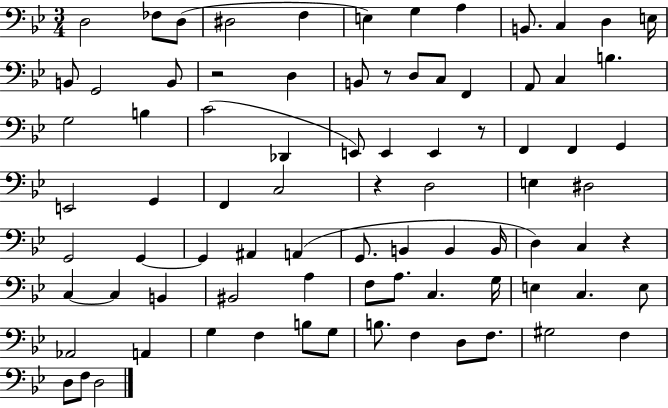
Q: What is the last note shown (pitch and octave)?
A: D3